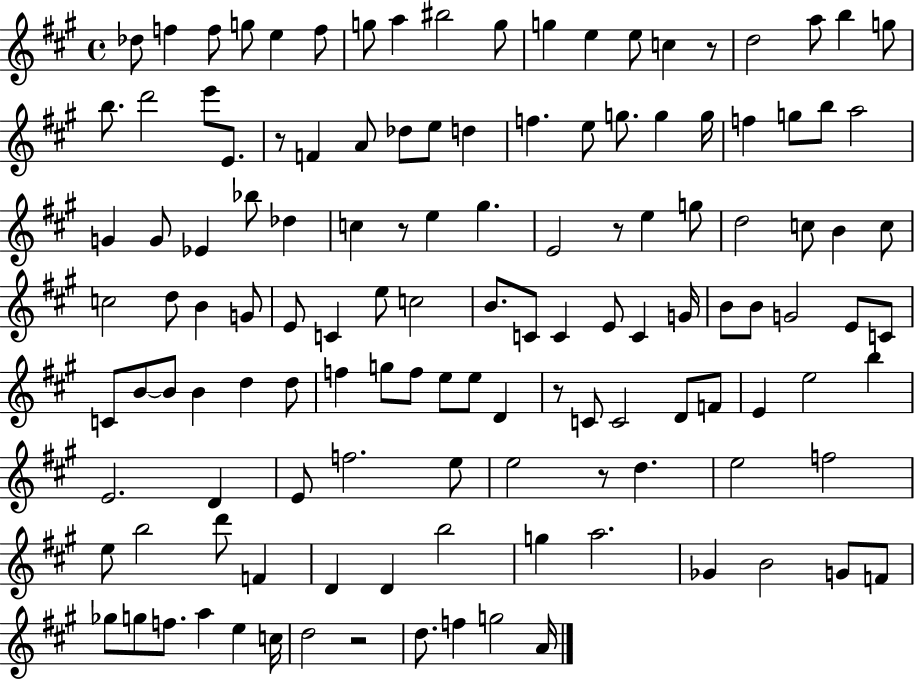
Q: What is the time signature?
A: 4/4